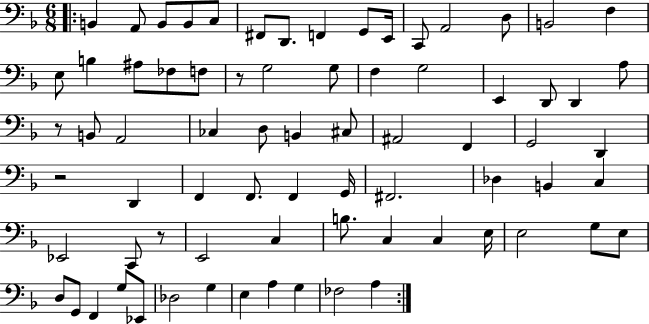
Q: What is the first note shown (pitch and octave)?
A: B2